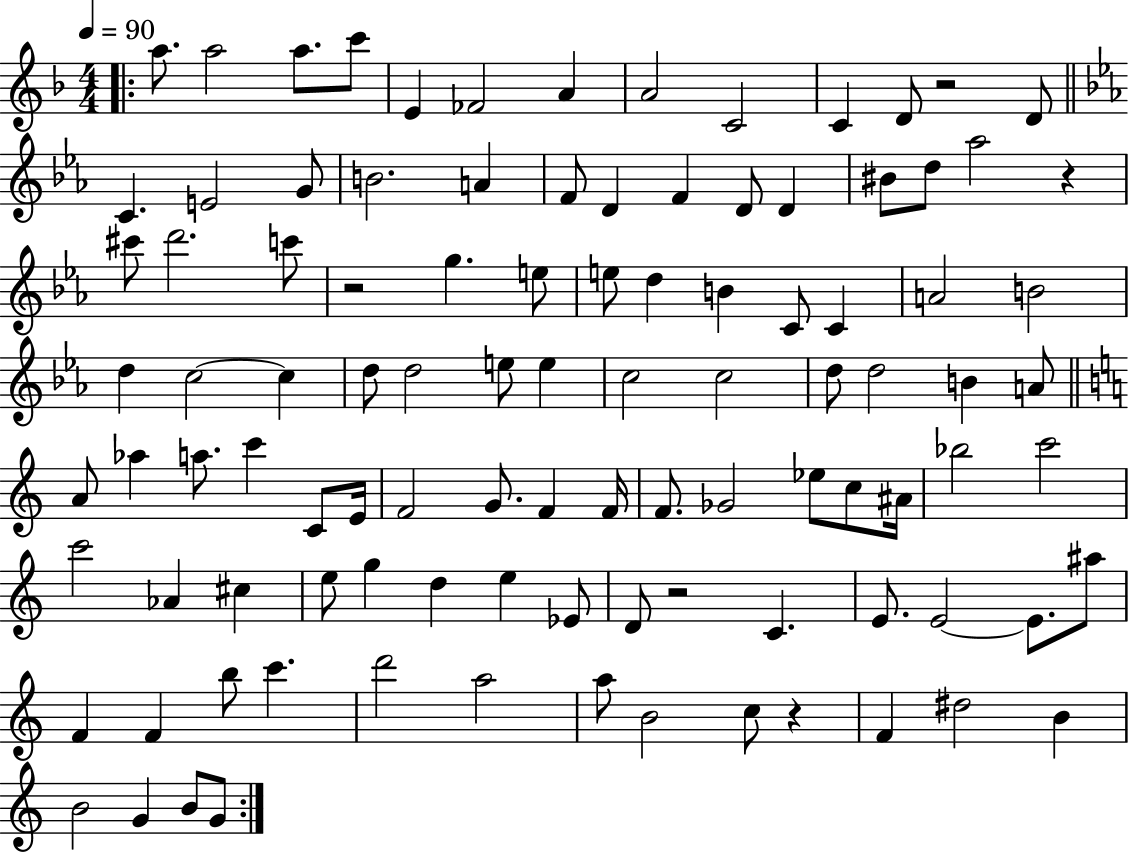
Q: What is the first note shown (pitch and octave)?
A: A5